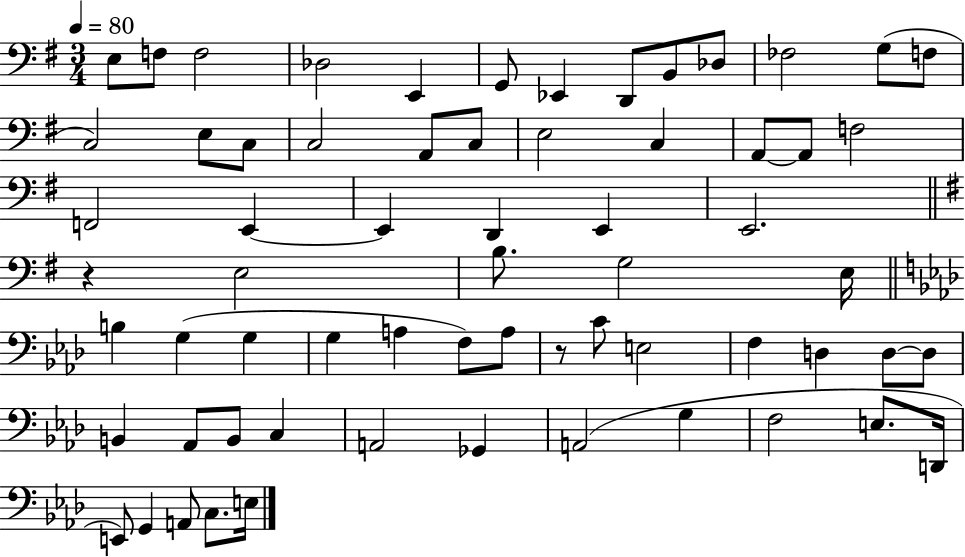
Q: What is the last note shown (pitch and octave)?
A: E3